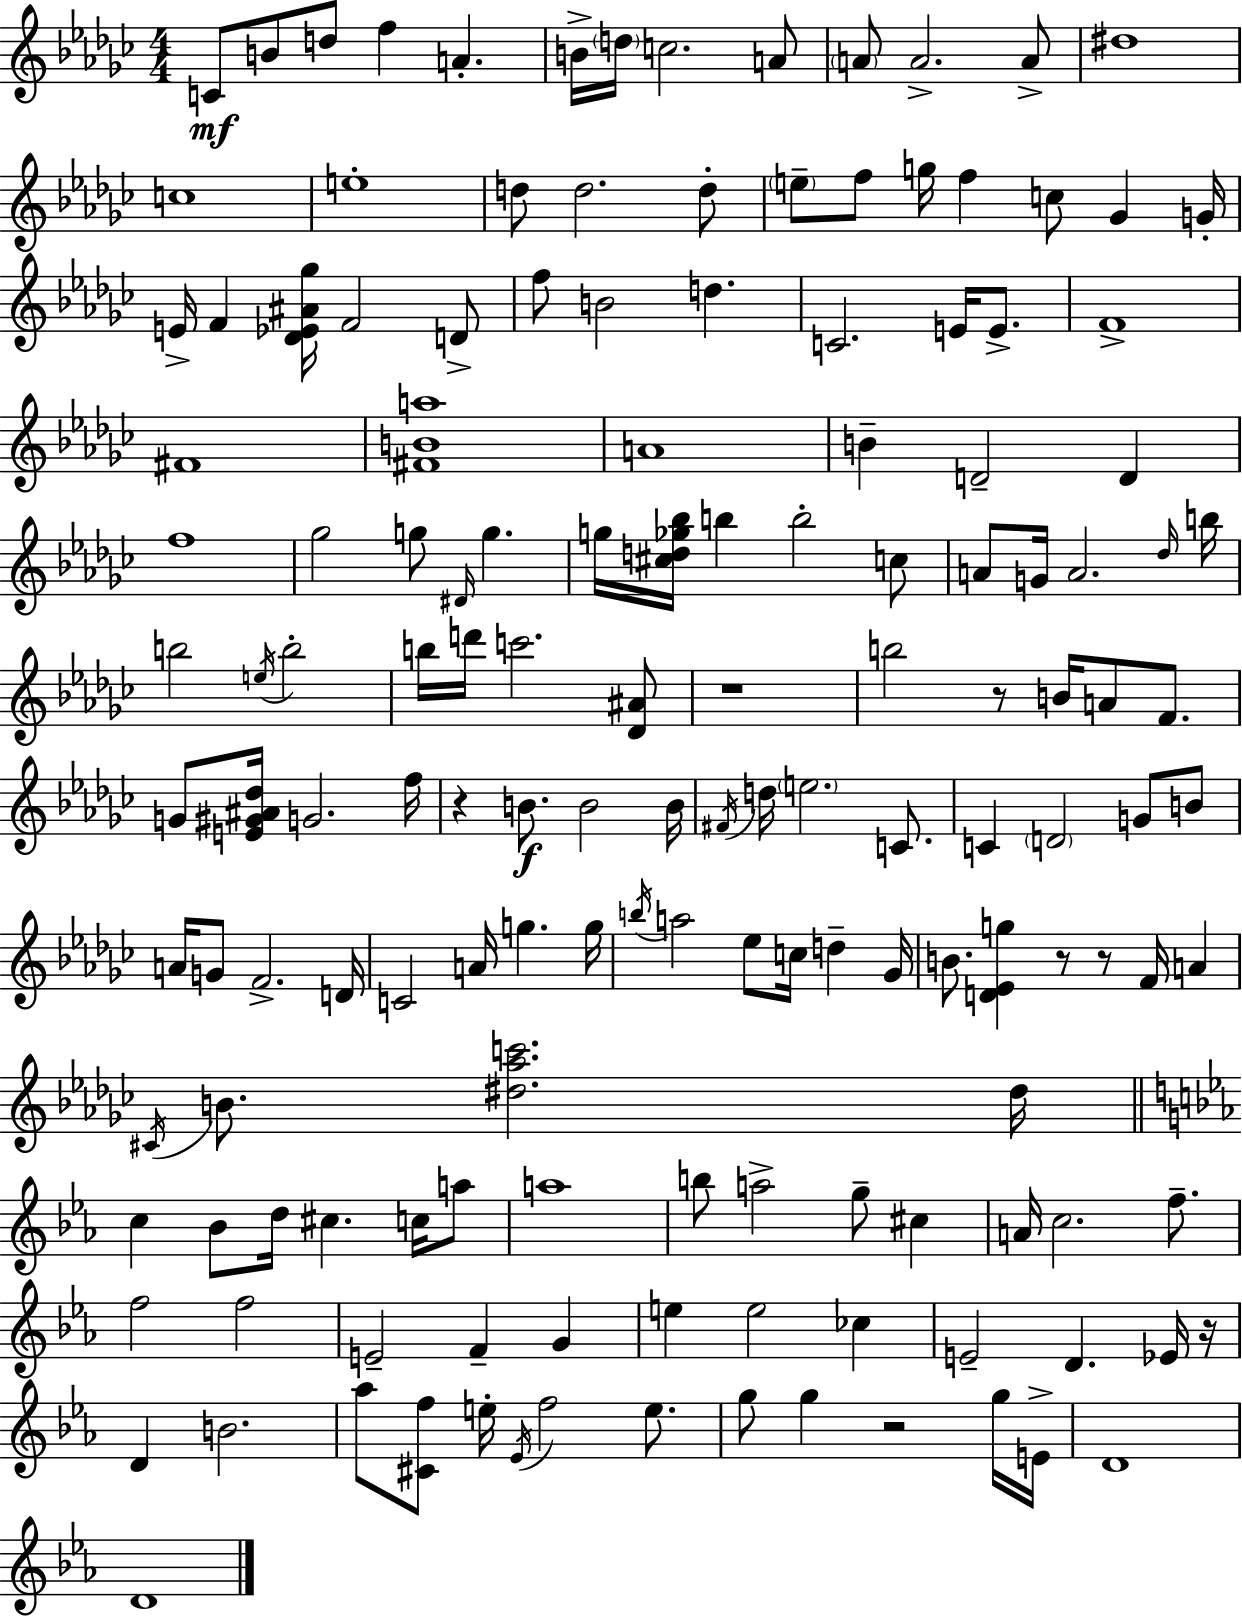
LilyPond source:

{
  \clef treble
  \numericTimeSignature
  \time 4/4
  \key ees \minor
  c'8\mf b'8 d''8 f''4 a'4.-. | b'16-> \parenthesize d''16 c''2. a'8 | \parenthesize a'8 a'2.-> a'8-> | dis''1 | \break c''1 | e''1-. | d''8 d''2. d''8-. | \parenthesize e''8-- f''8 g''16 f''4 c''8 ges'4 g'16-. | \break e'16-> f'4 <des' ees' ais' ges''>16 f'2 d'8-> | f''8 b'2 d''4. | c'2. e'16 e'8.-> | f'1-> | \break fis'1 | <fis' b' a''>1 | a'1 | b'4-- d'2-- d'4 | \break f''1 | ges''2 g''8 \grace { dis'16 } g''4. | g''16 <cis'' d'' ges'' bes''>16 b''4 b''2-. c''8 | a'8 g'16 a'2. \grace { des''16 } b''16 | \break b''2 \acciaccatura { e''16 } b''2-. | b''16 d'''16 c'''2. <des' ais'>8 | r1 | b''2 r8 b'16 a'8 f'8. | \break g'8 <e' gis' ais' des''>16 g'2. f''16 | r4 b'8.\f b'2 b'16 | \acciaccatura { fis'16 } d''16 \parenthesize e''2. c'8. | c'4 \parenthesize d'2 g'8 b'8 | \break a'16 g'8 f'2.-> d'16 | c'2 a'16 g''4. g''16 | \acciaccatura { b''16 } a''2 ees''8 c''16 d''4-- ges'16 | b'8. <d' ees' g''>4 r8 r8 f'16 a'4 | \break \acciaccatura { cis'16 } b'8. <dis'' aes'' c'''>2. dis''16 | \bar "||" \break \key c \minor c''4 bes'8 d''16 cis''4. c''16 a''8 | a''1 | b''8 a''2-> g''8-- cis''4 | a'16 c''2. f''8.-- | \break f''2 f''2 | e'2-- f'4-- g'4 | e''4 e''2 ces''4 | e'2-- d'4. ees'16 r16 | \break d'4 b'2. | aes''8 <cis' f''>8 e''16-. \acciaccatura { ees'16 } f''2 e''8. | g''8 g''4 r2 g''16 e'16-> | d'1 | \break d'1 | \bar "|."
}